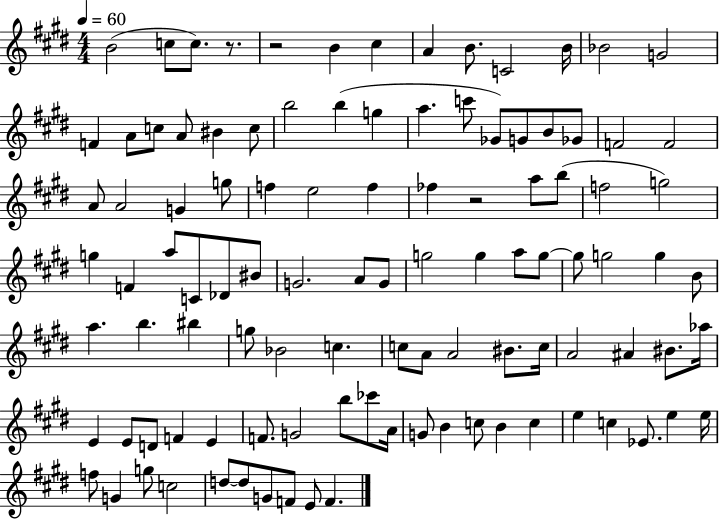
X:1
T:
M:4/4
L:1/8
Q:1/4=60
K:E
(B4 =c =c3/2) z3/2 | z4 B2 c2 | A2 B3/2 =C4 B/2 | _B4 =G4 |
=F2 A =c A ^B2 =c | b4 (b2 =g2 | a3 =c' _G) =G B _G | =F4 =F4 |
A A4 =G2 =g | =f2 e4 =f2 | _f2 z4 a (b | =f4 =g4) |
=g2 =F2 a =C _D ^B | =G6 A =G | =g4 =g2 a =g- | =g =g4 =g2 B |
a3 b3 ^b2 | =g _B4 =c3 | =c A A4 ^B3/2 =c/2 | A4 ^A2 ^B3/2 _a/2 |
E2 E =D =F2 E2 | =F3/2 =G4 b _c' A/2 | =G B2 =c B2 =c2 | e2 =c2 _E3/2 =e2 =e/2 |
=f =G2 =g =c4 | =d- =d =G =F E =F3 |]